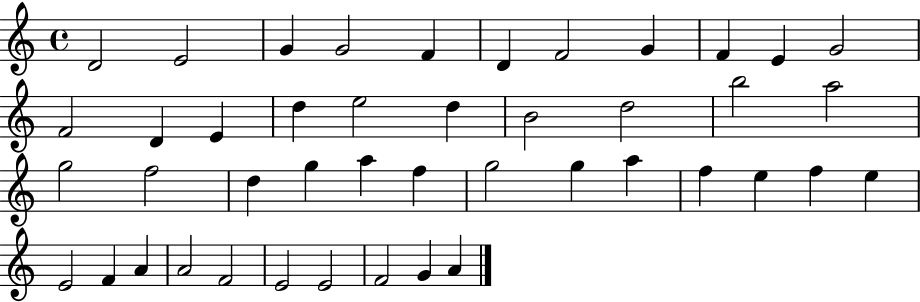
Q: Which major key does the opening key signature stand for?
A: C major